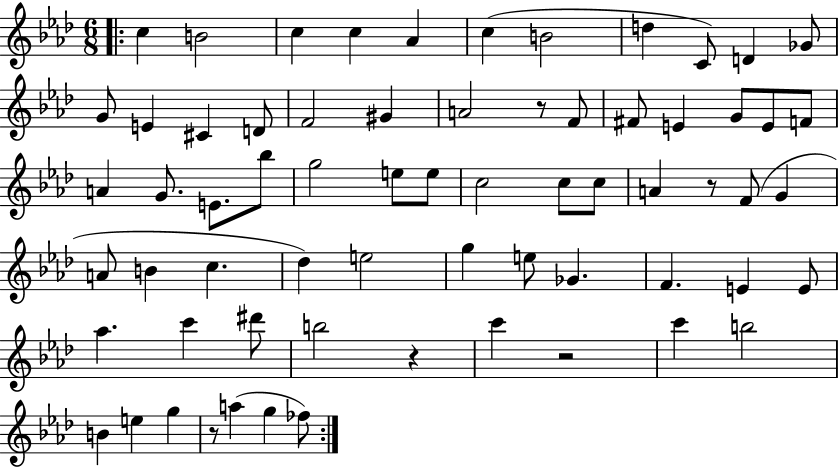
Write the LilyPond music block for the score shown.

{
  \clef treble
  \numericTimeSignature
  \time 6/8
  \key aes \major
  \repeat volta 2 { \bar ".|:" c''4 b'2 | c''4 c''4 aes'4 | c''4( b'2 | d''4 c'8) d'4 ges'8 | \break g'8 e'4 cis'4 d'8 | f'2 gis'4 | a'2 r8 f'8 | fis'8 e'4 g'8 e'8 f'8 | \break a'4 g'8. e'8. bes''8 | g''2 e''8 e''8 | c''2 c''8 c''8 | a'4 r8 f'8( g'4 | \break a'8 b'4 c''4. | des''4) e''2 | g''4 e''8 ges'4. | f'4. e'4 e'8 | \break aes''4. c'''4 dis'''8 | b''2 r4 | c'''4 r2 | c'''4 b''2 | \break b'4 e''4 g''4 | r8 a''4( g''4 fes''8) | }
}